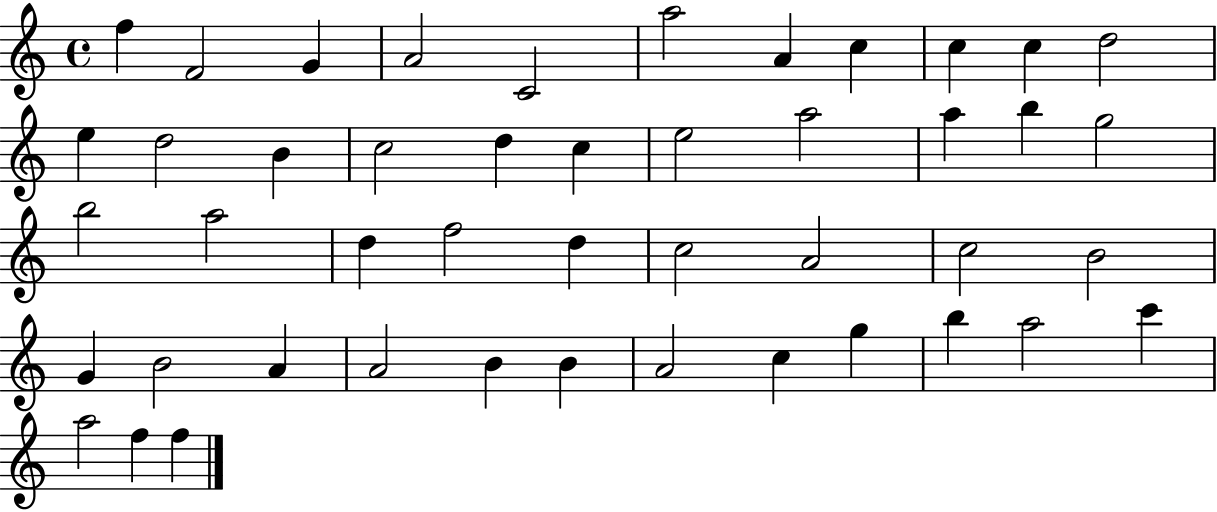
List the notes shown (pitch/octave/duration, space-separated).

F5/q F4/h G4/q A4/h C4/h A5/h A4/q C5/q C5/q C5/q D5/h E5/q D5/h B4/q C5/h D5/q C5/q E5/h A5/h A5/q B5/q G5/h B5/h A5/h D5/q F5/h D5/q C5/h A4/h C5/h B4/h G4/q B4/h A4/q A4/h B4/q B4/q A4/h C5/q G5/q B5/q A5/h C6/q A5/h F5/q F5/q